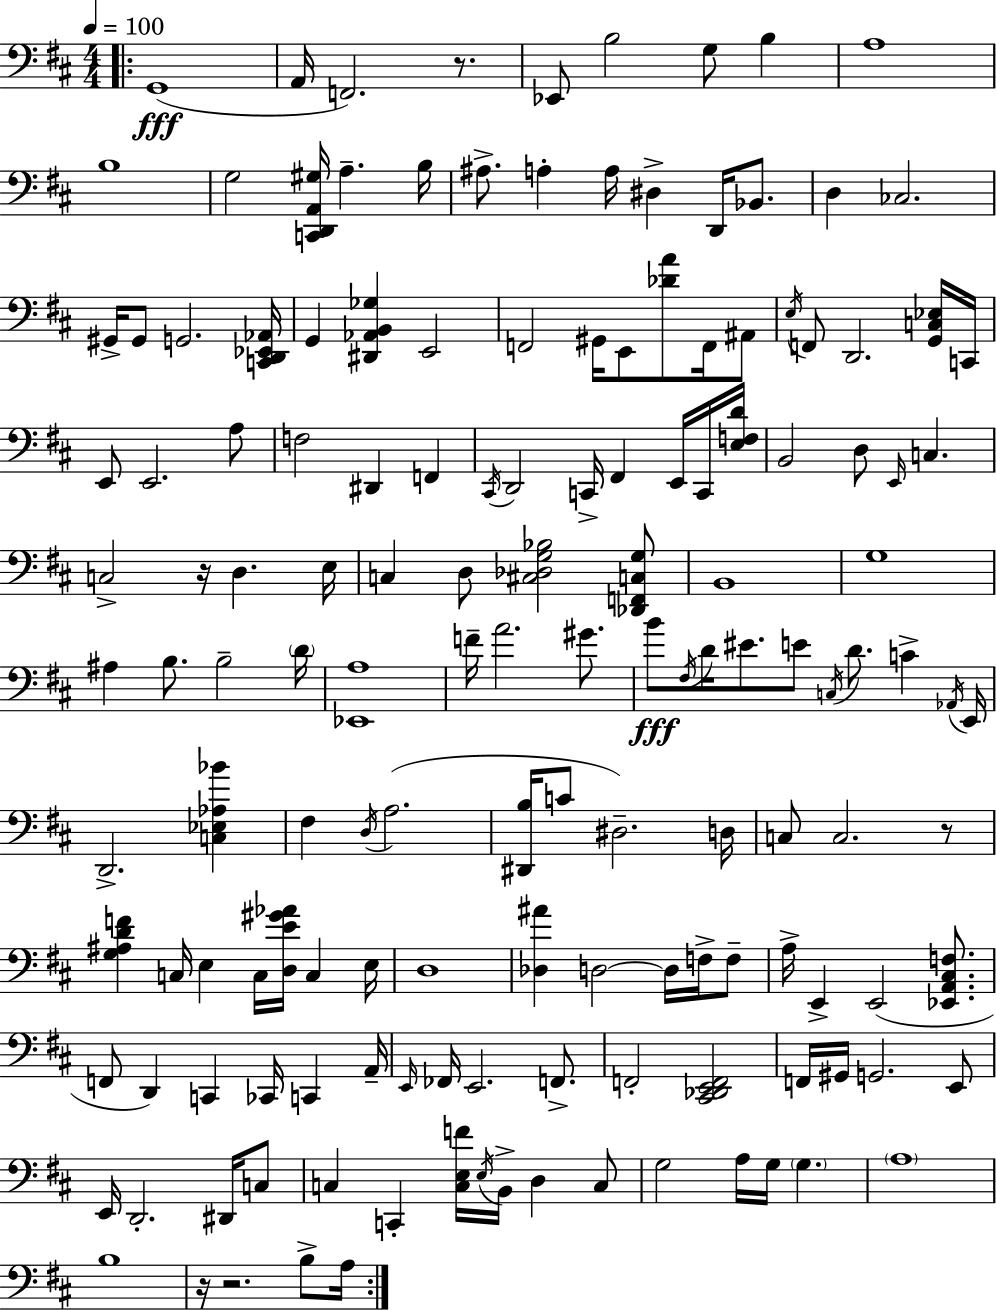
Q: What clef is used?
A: bass